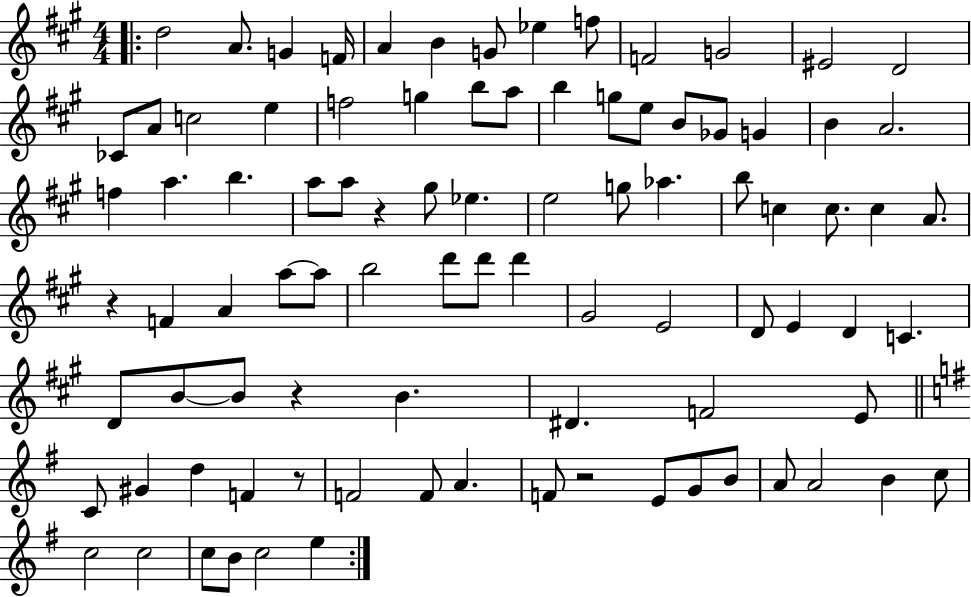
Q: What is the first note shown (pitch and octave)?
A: D5